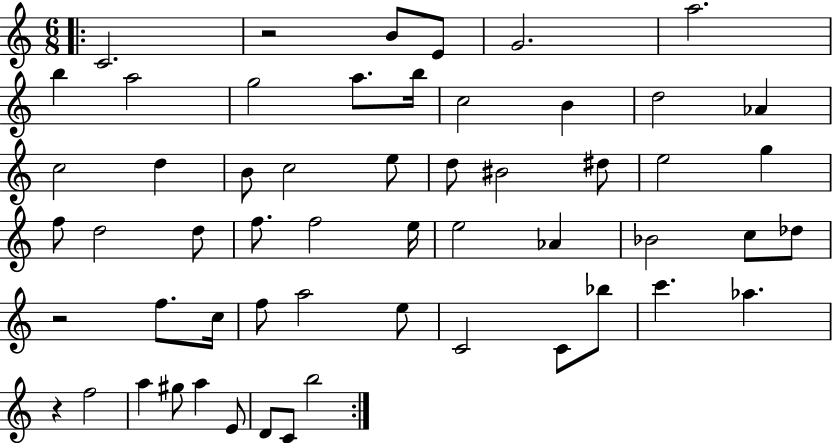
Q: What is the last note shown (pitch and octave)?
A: B5